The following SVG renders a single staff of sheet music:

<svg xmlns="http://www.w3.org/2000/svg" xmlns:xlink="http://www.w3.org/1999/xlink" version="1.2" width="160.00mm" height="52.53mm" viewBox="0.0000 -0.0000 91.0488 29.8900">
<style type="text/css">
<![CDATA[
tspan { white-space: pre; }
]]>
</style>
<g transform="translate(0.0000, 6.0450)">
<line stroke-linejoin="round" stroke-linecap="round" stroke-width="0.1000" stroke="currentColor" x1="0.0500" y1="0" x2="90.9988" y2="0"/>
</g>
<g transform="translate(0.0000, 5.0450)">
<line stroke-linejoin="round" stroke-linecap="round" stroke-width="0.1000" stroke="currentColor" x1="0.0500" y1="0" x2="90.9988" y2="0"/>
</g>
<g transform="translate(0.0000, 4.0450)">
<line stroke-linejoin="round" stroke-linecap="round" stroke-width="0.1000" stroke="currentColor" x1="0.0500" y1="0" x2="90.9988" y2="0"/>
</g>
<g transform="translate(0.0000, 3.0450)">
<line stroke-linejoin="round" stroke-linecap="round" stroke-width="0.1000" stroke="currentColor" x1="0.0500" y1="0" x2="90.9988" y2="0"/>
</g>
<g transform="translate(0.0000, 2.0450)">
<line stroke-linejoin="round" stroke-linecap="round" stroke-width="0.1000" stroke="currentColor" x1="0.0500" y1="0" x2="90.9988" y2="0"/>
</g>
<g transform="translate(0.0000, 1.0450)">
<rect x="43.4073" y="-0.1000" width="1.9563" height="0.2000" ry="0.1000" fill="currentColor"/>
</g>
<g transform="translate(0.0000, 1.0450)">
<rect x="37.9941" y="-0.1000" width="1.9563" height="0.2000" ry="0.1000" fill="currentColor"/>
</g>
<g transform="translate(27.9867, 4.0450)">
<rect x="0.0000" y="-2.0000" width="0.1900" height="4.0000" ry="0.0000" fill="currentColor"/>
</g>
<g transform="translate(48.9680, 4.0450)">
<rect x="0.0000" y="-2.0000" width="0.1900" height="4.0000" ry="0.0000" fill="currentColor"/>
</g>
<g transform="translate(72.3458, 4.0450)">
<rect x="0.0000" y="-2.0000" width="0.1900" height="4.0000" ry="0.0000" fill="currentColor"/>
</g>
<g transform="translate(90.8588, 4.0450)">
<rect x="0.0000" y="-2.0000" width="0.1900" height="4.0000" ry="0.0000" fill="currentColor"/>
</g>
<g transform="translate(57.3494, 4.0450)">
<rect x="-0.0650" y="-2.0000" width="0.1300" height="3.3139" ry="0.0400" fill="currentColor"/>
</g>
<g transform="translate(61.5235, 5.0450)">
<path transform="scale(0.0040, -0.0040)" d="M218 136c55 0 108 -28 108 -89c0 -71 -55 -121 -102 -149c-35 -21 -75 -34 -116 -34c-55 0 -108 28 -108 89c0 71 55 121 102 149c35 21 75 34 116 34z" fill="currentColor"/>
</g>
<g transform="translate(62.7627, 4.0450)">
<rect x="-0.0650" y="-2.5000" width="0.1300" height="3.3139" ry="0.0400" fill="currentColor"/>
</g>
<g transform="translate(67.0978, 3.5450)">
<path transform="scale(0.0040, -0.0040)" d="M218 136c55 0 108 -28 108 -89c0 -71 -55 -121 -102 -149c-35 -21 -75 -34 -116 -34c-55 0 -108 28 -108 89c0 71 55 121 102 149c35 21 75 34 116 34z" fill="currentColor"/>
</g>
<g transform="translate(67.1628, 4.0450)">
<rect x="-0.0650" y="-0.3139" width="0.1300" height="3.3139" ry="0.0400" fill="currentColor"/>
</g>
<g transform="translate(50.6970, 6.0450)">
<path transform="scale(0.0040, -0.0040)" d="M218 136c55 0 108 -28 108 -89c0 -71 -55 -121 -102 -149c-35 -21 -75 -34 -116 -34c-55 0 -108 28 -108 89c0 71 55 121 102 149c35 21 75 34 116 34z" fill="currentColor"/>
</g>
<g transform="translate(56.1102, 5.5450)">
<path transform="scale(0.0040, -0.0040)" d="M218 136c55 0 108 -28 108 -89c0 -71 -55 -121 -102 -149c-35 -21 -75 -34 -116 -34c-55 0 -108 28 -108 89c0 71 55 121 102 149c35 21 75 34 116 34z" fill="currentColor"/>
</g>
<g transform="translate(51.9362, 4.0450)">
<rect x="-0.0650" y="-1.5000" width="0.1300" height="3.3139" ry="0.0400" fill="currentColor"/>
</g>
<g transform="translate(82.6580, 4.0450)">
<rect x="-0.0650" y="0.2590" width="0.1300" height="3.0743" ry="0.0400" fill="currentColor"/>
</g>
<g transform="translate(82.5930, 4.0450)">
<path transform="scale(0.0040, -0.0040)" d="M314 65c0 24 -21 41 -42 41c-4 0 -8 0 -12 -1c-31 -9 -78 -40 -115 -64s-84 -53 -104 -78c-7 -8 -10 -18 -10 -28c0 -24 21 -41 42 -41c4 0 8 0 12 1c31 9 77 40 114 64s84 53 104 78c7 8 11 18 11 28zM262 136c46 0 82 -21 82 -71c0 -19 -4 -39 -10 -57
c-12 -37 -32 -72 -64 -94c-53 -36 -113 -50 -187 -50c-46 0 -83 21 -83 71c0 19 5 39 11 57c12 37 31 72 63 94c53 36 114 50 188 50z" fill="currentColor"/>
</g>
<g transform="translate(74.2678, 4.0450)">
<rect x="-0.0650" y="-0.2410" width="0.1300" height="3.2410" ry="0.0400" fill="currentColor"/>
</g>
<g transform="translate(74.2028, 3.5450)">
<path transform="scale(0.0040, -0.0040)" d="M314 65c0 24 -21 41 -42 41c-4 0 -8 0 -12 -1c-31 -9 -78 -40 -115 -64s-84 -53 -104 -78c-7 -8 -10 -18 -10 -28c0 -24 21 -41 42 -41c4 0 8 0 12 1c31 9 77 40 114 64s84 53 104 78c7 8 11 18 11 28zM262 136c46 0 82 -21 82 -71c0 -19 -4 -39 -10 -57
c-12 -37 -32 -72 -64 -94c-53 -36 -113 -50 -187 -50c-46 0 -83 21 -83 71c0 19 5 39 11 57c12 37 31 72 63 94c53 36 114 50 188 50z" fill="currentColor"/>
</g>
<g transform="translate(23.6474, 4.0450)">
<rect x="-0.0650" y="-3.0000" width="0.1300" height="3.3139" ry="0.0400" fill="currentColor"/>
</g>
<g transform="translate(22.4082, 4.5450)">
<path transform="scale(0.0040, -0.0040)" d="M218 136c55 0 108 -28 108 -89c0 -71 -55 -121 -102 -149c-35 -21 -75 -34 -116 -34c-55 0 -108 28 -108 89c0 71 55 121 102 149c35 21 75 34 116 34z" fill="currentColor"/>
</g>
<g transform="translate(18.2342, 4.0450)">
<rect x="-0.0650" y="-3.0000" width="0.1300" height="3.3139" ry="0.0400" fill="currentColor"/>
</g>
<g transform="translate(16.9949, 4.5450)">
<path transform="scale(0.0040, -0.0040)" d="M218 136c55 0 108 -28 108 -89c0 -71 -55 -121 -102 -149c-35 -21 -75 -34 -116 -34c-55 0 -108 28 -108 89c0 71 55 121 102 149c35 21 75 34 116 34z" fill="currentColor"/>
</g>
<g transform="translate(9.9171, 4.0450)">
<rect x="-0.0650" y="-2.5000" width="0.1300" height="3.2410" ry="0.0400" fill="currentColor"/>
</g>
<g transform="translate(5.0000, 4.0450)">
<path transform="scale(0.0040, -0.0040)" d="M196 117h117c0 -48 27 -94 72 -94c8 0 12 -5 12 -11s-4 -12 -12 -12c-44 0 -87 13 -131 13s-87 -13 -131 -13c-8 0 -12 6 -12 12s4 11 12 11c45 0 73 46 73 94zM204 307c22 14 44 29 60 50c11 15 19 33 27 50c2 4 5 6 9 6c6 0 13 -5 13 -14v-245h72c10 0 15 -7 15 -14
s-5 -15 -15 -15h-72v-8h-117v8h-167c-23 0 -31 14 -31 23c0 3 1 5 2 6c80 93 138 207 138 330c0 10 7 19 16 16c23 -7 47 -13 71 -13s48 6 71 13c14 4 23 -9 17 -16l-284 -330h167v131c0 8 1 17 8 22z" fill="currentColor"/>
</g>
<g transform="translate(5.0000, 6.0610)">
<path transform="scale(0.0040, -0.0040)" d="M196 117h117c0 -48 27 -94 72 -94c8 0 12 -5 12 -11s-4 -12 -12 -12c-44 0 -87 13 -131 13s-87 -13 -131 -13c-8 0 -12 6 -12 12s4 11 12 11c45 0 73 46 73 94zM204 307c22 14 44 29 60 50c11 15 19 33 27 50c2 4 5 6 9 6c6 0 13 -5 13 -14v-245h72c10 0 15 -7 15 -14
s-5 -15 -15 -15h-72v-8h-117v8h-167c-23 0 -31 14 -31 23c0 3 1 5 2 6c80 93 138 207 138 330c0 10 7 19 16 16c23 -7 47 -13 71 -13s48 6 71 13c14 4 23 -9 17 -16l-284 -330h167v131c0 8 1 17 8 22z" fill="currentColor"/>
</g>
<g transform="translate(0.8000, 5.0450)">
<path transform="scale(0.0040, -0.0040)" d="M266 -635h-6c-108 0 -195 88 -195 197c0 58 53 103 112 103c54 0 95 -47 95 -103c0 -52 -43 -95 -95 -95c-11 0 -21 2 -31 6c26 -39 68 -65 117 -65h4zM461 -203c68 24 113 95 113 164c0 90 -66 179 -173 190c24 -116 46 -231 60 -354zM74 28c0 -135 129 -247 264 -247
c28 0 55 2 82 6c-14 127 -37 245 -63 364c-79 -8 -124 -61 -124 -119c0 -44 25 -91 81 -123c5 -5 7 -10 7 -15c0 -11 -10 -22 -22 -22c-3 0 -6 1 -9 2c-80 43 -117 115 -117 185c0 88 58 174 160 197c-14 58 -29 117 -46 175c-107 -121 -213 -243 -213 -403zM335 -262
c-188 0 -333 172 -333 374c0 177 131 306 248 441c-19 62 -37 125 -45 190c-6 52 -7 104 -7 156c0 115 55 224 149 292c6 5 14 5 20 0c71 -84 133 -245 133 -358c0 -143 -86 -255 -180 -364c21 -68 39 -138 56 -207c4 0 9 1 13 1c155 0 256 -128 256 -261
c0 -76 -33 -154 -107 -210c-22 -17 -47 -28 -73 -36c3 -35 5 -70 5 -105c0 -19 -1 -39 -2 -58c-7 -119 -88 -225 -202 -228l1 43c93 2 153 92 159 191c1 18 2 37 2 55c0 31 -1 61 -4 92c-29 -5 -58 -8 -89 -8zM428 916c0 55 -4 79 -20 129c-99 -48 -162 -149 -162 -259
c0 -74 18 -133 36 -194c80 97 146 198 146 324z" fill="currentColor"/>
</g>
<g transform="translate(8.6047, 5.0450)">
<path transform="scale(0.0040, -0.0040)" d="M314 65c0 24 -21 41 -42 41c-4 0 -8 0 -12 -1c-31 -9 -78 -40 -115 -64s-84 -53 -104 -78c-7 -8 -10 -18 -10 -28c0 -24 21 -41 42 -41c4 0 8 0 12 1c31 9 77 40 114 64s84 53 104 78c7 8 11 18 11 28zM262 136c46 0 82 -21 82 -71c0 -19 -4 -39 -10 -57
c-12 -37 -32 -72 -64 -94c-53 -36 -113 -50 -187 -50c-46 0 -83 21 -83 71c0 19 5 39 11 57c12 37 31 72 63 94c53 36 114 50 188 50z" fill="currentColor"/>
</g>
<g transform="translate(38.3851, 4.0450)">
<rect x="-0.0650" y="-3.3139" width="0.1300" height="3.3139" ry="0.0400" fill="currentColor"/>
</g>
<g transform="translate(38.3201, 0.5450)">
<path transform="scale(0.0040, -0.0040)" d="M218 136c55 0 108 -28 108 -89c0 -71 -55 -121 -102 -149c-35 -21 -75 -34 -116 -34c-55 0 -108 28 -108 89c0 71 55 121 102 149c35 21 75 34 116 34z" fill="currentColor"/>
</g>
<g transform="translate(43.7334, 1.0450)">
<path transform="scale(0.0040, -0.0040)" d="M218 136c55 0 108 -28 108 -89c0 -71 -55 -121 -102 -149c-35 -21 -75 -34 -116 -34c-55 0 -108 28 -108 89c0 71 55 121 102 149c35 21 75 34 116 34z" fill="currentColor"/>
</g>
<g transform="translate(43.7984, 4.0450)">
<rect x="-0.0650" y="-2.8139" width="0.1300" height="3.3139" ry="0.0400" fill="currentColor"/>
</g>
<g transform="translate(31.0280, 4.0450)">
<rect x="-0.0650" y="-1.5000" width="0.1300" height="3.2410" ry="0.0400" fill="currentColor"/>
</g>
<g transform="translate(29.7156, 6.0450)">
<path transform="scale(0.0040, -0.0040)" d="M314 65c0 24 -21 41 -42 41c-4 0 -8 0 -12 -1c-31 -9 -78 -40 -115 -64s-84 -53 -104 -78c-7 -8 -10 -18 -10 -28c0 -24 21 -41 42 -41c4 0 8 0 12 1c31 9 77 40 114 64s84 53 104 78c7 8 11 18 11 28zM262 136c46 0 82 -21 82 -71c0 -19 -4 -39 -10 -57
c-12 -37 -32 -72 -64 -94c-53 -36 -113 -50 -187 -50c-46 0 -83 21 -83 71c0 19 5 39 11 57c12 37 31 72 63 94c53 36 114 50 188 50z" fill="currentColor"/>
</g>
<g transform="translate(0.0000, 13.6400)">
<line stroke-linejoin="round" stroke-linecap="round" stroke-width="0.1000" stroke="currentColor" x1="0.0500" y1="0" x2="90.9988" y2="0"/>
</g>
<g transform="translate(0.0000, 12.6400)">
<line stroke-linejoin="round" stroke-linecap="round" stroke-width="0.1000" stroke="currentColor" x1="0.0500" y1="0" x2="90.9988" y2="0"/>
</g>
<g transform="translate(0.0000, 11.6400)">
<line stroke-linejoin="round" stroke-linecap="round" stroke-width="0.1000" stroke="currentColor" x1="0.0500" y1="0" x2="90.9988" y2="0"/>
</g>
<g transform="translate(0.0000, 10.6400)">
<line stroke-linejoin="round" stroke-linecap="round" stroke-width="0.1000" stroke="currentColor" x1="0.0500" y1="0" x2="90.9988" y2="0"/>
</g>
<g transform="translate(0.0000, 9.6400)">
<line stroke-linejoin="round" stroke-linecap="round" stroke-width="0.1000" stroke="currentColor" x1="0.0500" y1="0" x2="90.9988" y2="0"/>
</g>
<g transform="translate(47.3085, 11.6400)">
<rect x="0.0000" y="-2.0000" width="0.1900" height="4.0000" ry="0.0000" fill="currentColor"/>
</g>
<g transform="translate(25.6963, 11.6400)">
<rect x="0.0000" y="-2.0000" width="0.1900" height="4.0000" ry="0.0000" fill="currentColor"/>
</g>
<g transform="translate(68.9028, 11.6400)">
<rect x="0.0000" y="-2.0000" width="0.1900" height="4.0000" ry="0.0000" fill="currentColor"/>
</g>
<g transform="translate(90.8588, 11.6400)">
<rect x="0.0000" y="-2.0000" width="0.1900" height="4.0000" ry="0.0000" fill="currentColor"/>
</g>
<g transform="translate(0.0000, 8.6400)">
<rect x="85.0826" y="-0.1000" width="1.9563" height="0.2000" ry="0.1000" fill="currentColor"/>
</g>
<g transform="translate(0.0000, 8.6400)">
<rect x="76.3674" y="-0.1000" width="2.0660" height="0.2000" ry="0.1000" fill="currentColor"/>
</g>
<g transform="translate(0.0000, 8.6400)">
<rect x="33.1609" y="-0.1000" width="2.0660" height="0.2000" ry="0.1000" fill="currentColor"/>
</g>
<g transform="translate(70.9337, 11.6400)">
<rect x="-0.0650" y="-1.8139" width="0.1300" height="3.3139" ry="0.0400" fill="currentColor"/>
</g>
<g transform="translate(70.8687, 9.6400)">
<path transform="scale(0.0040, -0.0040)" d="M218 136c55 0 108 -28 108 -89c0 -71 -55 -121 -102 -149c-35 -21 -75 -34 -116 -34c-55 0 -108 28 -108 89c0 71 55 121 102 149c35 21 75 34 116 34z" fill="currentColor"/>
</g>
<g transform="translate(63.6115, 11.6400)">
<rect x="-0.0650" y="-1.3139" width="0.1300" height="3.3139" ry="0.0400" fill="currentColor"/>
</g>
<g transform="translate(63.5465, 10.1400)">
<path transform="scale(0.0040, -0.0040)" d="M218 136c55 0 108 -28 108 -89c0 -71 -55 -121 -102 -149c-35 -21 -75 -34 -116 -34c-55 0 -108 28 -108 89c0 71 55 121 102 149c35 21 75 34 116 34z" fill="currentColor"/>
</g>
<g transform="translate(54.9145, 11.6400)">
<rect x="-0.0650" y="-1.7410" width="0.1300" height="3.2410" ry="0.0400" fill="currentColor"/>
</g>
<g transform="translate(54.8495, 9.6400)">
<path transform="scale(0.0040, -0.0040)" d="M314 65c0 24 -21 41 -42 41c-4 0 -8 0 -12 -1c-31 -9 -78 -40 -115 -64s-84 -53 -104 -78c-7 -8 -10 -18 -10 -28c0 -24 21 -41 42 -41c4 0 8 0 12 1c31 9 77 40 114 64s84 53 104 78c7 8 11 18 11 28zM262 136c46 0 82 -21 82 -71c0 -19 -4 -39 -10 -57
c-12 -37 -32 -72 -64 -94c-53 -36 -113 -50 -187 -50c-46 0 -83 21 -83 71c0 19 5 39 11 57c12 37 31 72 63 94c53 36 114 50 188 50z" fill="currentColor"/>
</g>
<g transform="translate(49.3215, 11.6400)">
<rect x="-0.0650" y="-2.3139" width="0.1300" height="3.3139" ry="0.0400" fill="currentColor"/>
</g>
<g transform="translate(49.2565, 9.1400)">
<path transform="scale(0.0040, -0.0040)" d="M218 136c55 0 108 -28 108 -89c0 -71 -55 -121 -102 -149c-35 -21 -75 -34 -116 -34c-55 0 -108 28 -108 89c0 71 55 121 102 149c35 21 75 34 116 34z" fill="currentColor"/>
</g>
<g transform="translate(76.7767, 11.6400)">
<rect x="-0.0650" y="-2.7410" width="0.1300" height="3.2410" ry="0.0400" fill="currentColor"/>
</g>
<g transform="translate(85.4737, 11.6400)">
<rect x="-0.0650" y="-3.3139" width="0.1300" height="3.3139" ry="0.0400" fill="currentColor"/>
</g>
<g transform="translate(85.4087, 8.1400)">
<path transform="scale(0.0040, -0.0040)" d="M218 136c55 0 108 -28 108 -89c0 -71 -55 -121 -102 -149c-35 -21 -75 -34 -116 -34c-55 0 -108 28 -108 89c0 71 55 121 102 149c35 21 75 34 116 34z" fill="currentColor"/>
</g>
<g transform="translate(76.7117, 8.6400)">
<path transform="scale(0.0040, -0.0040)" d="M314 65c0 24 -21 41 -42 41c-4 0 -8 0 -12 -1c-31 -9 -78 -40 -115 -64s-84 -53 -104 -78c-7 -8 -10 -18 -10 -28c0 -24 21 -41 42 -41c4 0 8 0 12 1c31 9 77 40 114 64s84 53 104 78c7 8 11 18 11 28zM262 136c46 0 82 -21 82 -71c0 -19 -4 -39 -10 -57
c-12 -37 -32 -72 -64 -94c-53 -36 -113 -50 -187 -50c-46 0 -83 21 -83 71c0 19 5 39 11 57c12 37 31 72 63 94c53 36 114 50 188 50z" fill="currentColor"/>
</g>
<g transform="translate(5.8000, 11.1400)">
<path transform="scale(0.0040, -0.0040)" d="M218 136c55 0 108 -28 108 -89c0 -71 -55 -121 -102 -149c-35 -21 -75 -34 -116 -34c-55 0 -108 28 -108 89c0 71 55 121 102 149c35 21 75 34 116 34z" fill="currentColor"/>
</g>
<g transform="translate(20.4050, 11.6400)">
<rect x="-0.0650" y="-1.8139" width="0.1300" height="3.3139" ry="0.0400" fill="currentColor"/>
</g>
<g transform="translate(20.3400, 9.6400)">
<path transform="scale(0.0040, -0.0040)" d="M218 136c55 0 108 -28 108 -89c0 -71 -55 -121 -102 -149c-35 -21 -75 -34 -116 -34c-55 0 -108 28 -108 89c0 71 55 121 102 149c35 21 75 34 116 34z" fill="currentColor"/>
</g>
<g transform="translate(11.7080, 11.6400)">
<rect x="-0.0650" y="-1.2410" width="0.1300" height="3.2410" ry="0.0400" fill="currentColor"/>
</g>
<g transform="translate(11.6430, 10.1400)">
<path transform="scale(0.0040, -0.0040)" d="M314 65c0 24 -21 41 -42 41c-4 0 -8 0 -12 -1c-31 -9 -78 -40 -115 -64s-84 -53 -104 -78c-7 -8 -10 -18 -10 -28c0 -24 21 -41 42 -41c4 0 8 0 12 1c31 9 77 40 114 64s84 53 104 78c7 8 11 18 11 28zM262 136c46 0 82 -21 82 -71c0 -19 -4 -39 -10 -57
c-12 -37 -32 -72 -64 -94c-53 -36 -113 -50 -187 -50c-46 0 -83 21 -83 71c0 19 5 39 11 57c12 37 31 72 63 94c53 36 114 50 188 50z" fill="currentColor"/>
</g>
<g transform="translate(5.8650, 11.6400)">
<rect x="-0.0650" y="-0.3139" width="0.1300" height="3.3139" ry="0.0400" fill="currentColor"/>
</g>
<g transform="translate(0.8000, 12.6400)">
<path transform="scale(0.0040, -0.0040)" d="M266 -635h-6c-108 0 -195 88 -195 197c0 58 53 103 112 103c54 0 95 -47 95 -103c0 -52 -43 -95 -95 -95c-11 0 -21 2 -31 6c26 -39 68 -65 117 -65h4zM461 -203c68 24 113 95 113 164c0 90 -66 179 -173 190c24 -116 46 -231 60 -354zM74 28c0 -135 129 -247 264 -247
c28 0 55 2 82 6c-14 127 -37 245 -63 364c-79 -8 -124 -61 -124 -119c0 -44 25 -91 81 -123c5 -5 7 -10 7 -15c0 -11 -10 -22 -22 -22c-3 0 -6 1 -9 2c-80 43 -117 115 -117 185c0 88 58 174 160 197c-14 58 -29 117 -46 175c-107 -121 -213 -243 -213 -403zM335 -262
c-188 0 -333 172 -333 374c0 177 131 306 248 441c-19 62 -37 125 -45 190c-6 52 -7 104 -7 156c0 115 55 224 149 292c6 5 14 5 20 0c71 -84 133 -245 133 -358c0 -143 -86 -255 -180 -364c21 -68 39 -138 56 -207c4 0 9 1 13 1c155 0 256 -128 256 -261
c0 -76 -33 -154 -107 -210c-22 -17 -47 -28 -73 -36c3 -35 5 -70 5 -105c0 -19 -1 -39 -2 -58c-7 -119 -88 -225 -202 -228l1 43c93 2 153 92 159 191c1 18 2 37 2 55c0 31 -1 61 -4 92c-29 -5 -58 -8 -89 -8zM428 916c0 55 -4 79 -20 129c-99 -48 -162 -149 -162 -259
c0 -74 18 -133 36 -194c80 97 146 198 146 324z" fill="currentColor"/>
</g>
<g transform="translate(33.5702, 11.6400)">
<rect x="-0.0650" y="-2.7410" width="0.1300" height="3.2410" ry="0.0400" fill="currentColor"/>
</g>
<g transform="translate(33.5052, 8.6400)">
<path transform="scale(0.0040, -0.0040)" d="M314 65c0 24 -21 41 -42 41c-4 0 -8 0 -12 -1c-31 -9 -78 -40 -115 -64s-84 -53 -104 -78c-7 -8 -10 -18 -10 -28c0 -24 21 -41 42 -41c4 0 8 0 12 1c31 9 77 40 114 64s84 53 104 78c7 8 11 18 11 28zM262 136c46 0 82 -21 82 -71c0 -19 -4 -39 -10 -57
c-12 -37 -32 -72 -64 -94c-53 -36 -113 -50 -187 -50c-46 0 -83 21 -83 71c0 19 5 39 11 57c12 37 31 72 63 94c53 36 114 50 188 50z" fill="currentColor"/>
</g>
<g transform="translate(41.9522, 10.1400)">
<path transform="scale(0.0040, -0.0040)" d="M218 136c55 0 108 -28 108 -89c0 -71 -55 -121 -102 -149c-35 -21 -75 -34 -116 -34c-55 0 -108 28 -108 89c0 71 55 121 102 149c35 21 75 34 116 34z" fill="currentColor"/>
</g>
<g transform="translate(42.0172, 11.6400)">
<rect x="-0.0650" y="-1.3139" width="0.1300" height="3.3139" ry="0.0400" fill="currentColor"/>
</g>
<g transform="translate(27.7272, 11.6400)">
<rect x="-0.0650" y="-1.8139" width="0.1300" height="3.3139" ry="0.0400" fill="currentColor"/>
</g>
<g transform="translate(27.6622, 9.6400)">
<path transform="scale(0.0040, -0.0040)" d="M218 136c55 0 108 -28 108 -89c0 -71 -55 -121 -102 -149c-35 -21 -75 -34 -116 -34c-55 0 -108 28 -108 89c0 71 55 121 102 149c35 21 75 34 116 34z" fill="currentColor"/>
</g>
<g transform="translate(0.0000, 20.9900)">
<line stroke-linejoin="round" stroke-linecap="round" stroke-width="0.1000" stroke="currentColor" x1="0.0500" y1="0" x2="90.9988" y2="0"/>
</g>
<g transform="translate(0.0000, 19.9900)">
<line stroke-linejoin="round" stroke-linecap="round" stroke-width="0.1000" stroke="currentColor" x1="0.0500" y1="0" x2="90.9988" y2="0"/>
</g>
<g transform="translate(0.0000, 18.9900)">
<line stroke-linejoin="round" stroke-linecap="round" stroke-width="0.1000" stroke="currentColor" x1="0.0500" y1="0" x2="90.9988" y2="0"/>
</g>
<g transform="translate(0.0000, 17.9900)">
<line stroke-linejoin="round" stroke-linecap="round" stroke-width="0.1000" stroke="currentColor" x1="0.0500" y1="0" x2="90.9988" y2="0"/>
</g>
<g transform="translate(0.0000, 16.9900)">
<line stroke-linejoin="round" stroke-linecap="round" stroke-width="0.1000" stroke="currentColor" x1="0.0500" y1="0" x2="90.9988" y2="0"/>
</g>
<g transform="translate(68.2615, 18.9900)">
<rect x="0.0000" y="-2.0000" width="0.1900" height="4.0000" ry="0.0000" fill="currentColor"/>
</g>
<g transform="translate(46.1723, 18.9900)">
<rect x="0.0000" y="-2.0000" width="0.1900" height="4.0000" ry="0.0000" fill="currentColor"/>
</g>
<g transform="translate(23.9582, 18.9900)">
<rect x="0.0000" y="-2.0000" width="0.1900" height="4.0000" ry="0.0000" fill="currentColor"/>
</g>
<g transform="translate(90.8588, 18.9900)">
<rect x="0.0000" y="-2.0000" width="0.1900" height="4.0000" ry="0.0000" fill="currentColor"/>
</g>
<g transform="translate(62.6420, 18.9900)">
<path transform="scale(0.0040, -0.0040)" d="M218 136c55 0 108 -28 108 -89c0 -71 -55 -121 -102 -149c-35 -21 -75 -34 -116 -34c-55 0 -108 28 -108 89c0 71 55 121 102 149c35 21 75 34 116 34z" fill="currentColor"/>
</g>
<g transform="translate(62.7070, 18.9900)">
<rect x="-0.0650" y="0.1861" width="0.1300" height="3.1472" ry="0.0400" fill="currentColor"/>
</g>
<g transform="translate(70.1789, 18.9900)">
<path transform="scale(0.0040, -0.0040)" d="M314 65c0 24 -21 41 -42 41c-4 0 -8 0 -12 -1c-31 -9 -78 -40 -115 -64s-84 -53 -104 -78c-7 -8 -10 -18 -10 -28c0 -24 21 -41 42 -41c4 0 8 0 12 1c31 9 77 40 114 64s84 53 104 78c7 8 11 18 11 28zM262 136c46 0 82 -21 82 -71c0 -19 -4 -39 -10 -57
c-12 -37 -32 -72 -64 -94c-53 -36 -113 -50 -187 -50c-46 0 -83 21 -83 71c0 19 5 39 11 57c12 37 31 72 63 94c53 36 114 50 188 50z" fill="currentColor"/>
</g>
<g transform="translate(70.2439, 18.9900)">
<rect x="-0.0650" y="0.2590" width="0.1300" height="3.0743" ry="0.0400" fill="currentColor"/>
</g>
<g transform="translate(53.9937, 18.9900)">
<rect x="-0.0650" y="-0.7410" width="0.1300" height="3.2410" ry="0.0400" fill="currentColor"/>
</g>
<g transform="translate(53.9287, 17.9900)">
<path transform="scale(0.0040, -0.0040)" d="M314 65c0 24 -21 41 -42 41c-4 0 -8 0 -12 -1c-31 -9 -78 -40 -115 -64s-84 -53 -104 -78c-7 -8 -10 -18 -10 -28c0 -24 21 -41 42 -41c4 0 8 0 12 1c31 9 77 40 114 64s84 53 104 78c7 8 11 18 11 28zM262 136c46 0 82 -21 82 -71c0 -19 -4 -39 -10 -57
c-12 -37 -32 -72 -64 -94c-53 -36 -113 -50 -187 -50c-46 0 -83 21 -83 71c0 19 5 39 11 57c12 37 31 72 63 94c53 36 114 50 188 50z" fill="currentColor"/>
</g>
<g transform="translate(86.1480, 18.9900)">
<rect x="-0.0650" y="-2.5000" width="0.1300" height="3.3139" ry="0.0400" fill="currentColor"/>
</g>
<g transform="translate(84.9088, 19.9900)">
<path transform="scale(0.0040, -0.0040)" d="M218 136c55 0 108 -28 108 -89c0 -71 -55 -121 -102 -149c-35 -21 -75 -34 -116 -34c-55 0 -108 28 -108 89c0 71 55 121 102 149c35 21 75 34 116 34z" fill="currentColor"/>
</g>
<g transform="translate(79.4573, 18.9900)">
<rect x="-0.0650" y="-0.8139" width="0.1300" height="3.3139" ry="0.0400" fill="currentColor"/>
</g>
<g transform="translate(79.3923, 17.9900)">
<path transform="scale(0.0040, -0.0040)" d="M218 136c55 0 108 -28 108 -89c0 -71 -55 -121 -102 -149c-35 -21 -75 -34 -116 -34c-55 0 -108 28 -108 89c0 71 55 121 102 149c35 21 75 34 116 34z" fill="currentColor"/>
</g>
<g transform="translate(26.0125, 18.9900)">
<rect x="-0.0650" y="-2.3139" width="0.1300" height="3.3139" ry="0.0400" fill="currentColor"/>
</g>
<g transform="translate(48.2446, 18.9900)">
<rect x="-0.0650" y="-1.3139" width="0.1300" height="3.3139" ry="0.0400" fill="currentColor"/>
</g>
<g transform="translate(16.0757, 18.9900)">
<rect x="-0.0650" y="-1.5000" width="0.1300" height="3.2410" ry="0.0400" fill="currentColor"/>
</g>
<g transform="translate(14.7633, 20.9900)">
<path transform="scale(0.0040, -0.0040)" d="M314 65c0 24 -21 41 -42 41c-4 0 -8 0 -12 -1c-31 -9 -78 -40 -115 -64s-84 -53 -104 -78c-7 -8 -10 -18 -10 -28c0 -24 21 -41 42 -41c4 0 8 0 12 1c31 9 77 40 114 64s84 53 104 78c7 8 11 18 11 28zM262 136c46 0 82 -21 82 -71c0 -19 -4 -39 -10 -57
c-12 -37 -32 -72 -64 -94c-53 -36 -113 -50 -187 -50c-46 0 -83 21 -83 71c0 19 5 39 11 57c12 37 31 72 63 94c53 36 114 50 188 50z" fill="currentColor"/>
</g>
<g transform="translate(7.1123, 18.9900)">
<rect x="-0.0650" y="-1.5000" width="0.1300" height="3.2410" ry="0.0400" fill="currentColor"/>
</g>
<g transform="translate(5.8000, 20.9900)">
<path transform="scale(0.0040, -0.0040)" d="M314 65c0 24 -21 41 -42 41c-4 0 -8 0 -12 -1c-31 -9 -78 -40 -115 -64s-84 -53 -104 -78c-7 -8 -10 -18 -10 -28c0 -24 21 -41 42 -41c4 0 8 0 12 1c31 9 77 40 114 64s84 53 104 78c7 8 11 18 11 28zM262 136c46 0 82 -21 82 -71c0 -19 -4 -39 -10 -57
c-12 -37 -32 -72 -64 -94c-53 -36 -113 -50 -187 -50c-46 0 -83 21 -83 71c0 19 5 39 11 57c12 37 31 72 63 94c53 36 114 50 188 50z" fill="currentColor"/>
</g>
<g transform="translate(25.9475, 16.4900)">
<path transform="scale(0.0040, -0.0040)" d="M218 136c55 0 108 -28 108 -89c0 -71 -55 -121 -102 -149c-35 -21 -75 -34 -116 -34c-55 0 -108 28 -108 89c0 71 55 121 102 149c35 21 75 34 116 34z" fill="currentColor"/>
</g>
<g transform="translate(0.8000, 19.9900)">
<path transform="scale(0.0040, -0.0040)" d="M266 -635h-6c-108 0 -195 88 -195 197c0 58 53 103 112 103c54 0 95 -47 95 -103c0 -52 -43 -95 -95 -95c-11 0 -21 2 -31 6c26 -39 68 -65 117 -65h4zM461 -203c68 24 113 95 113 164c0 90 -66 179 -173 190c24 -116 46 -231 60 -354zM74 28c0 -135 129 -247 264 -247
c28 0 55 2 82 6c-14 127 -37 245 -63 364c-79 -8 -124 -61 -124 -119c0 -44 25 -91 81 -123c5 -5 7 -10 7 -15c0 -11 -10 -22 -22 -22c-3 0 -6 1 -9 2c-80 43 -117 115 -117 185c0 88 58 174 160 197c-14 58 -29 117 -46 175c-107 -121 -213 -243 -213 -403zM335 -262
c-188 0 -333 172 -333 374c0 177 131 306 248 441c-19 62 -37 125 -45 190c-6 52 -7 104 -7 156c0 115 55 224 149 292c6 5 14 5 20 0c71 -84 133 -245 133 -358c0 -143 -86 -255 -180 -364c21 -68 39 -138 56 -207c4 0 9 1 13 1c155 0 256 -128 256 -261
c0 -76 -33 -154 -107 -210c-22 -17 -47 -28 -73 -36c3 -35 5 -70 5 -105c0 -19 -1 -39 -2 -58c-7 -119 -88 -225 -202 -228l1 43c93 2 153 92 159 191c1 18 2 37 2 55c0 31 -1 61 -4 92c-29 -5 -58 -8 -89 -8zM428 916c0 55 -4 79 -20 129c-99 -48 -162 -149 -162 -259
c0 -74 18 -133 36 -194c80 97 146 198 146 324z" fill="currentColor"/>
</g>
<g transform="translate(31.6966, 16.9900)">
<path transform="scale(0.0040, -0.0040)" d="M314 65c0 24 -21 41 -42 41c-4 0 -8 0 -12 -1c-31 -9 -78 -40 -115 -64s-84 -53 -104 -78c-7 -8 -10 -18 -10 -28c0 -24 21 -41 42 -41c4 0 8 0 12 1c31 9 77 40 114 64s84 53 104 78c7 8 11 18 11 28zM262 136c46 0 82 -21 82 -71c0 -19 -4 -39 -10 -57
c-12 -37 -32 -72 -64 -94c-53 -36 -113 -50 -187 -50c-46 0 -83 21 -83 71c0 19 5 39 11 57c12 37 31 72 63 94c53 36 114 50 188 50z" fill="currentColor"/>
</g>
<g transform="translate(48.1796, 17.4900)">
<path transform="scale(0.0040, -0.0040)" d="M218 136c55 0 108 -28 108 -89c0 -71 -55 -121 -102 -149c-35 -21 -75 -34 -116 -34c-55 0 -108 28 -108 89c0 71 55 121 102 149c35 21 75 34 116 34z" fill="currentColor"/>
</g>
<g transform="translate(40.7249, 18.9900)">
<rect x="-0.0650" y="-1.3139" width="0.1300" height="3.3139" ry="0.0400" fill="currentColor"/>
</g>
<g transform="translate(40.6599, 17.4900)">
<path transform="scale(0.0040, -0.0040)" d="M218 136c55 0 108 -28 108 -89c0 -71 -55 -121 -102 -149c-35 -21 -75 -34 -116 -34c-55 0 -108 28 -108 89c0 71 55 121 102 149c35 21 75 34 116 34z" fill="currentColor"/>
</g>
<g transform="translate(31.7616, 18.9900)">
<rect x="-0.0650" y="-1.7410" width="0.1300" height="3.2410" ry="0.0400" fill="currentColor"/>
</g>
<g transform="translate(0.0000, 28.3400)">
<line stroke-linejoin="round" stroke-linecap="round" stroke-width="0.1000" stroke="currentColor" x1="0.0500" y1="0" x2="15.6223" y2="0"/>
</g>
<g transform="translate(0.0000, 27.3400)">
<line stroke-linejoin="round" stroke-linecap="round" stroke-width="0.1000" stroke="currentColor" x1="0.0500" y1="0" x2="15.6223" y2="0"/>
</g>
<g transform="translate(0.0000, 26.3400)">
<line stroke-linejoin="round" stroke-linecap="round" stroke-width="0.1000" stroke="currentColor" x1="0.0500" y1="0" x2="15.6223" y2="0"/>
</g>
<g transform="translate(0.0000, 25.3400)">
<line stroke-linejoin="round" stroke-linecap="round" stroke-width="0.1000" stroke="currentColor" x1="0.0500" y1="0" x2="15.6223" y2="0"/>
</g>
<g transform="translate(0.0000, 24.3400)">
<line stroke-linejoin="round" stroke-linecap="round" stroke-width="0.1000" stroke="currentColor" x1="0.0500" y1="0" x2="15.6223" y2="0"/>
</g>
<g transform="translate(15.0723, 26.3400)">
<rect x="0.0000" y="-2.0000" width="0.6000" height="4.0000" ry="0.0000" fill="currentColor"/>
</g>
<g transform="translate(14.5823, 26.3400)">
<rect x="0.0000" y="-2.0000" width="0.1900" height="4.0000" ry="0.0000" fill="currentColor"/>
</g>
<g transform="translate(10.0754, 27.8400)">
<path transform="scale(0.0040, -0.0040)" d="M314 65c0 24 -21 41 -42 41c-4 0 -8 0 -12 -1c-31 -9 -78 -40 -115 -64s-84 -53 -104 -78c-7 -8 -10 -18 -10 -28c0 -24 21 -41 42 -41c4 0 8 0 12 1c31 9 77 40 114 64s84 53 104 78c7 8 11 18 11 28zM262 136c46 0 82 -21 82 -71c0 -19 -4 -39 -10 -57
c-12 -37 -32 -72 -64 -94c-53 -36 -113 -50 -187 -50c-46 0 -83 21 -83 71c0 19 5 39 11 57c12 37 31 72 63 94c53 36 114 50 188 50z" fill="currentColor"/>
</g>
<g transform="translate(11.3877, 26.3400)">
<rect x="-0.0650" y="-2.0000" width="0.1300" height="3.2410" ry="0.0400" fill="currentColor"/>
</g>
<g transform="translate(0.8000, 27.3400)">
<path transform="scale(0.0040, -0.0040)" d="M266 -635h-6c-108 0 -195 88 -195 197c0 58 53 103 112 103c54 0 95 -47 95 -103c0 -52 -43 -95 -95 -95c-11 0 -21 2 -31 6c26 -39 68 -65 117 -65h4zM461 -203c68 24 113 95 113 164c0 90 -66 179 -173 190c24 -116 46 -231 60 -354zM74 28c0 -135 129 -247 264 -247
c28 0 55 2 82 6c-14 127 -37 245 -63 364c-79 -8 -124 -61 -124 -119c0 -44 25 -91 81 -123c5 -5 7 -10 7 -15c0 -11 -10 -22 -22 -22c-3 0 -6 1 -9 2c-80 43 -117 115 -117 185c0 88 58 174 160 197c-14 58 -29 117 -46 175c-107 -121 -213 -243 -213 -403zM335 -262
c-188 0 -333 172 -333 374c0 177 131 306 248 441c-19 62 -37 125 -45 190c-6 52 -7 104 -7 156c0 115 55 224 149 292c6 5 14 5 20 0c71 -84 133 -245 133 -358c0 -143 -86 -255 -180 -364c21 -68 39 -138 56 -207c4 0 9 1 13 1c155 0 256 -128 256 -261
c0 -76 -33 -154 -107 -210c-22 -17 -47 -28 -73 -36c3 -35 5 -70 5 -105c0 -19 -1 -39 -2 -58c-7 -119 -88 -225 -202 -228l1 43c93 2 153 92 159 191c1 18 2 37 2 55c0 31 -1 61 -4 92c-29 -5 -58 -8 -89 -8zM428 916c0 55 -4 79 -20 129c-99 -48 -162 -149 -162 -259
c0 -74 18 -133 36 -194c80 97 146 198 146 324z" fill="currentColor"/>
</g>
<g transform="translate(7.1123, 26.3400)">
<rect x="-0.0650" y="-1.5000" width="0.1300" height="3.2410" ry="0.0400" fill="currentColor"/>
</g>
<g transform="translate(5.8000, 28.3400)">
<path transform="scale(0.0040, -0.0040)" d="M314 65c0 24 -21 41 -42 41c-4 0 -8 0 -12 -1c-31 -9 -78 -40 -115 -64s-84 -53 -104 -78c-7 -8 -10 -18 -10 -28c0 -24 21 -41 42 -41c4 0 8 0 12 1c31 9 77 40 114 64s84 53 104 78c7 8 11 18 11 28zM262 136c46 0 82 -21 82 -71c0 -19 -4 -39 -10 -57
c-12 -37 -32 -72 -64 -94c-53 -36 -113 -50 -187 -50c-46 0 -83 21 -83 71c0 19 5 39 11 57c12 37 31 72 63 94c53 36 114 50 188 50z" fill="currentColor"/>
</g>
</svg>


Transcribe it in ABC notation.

X:1
T:
M:4/4
L:1/8
K:C
G4 A2 A2 | E4 b2 a2 | E2 F2 G2 c2 | c4 B4 |
c2 e4 f2 | f2 a4 e2 | g2 f4 e2 | f2 a4 b2 |
E4 E4 | g2 f4 e2 | e2 d4 B2 | B4 d2 G2 |
E4 F4 |]